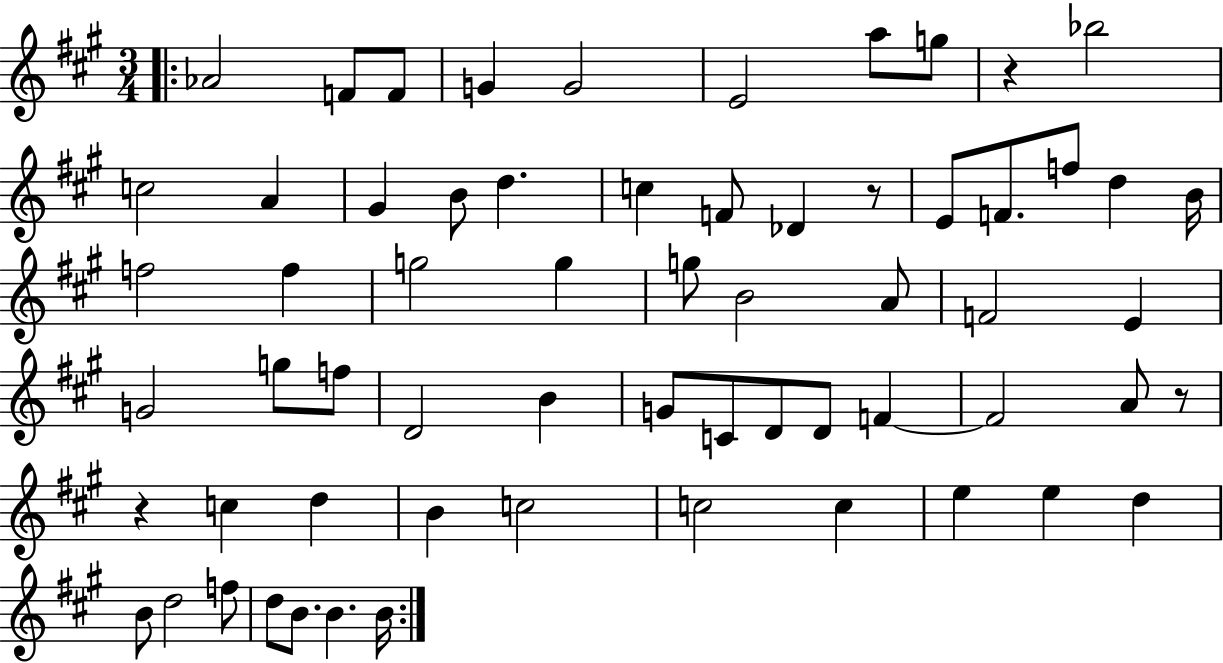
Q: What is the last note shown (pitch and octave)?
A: B4